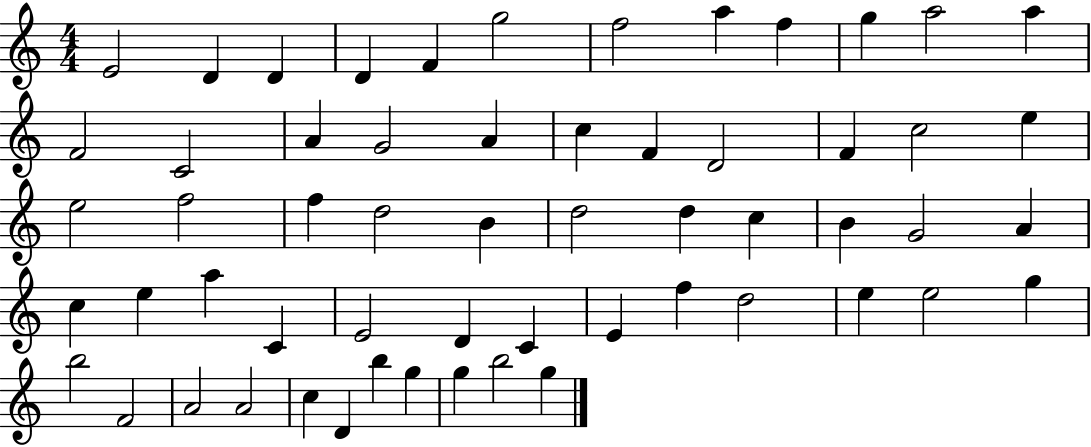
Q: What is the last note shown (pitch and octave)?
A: G5